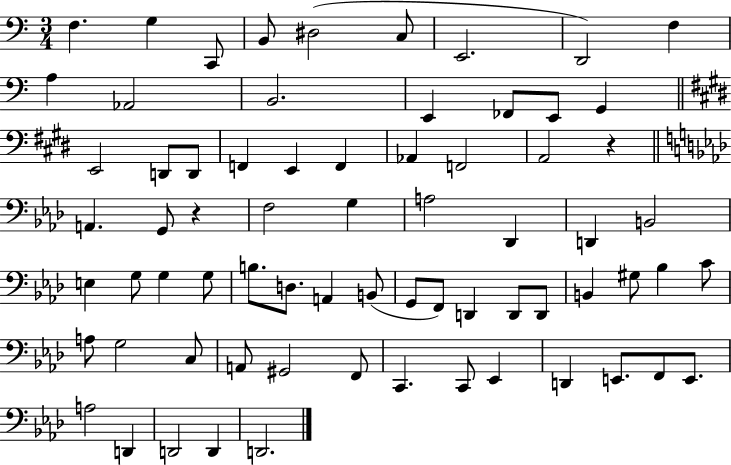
{
  \clef bass
  \numericTimeSignature
  \time 3/4
  \key c \major
  f4. g4 c,8 | b,8 dis2( c8 | e,2. | d,2) f4 | \break a4 aes,2 | b,2. | e,4 fes,8 e,8 g,4 | \bar "||" \break \key e \major e,2 d,8 d,8 | f,4 e,4 f,4 | aes,4 f,2 | a,2 r4 | \break \bar "||" \break \key f \minor a,4. g,8 r4 | f2 g4 | a2 des,4 | d,4 b,2 | \break e4 g8 g4 g8 | b8. d8. a,4 b,8( | g,8 f,8) d,4 d,8 d,8 | b,4 gis8 bes4 c'8 | \break a8 g2 c8 | a,8 gis,2 f,8 | c,4. c,8 ees,4 | d,4 e,8. f,8 e,8. | \break a2 d,4 | d,2 d,4 | d,2. | \bar "|."
}